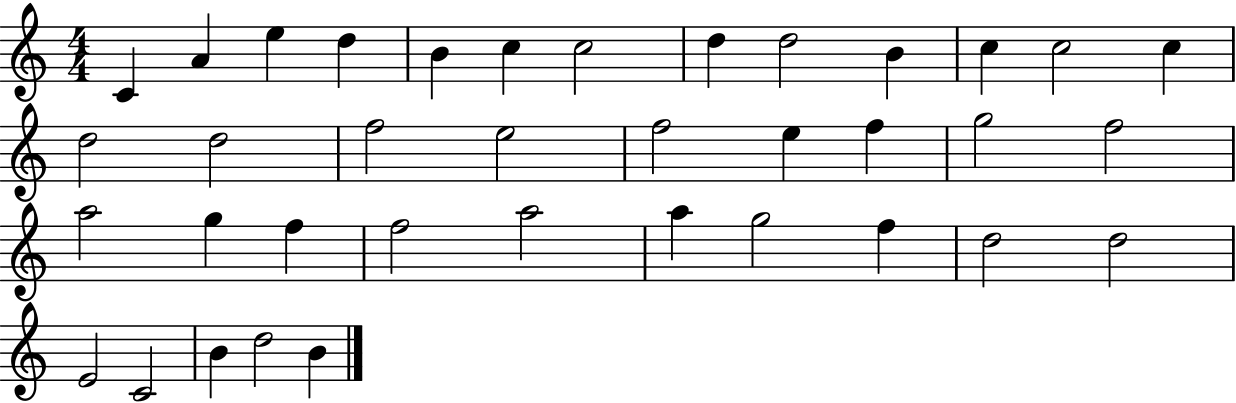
C4/q A4/q E5/q D5/q B4/q C5/q C5/h D5/q D5/h B4/q C5/q C5/h C5/q D5/h D5/h F5/h E5/h F5/h E5/q F5/q G5/h F5/h A5/h G5/q F5/q F5/h A5/h A5/q G5/h F5/q D5/h D5/h E4/h C4/h B4/q D5/h B4/q